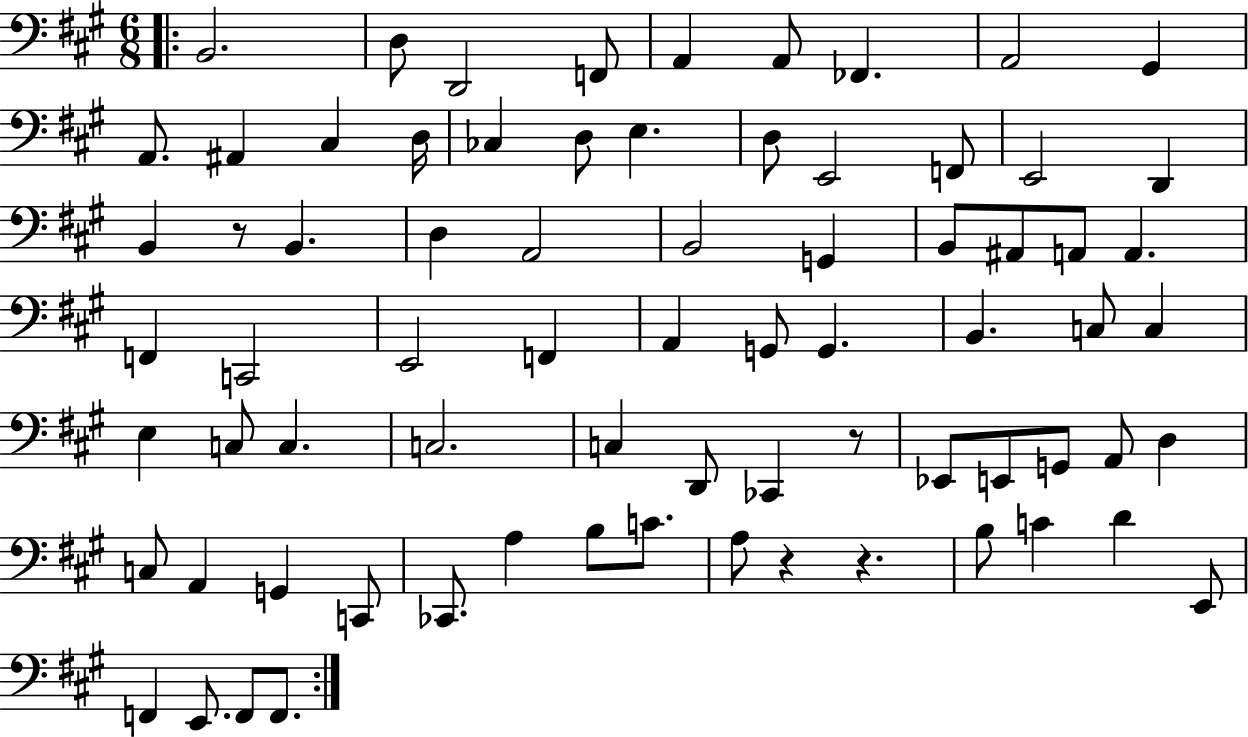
B2/h. D3/e D2/h F2/e A2/q A2/e Fb2/q. A2/h G#2/q A2/e. A#2/q C#3/q D3/s Cb3/q D3/e E3/q. D3/e E2/h F2/e E2/h D2/q B2/q R/e B2/q. D3/q A2/h B2/h G2/q B2/e A#2/e A2/e A2/q. F2/q C2/h E2/h F2/q A2/q G2/e G2/q. B2/q. C3/e C3/q E3/q C3/e C3/q. C3/h. C3/q D2/e Cb2/q R/e Eb2/e E2/e G2/e A2/e D3/q C3/e A2/q G2/q C2/e Cb2/e. A3/q B3/e C4/e. A3/e R/q R/q. B3/e C4/q D4/q E2/e F2/q E2/e. F2/e F2/e.